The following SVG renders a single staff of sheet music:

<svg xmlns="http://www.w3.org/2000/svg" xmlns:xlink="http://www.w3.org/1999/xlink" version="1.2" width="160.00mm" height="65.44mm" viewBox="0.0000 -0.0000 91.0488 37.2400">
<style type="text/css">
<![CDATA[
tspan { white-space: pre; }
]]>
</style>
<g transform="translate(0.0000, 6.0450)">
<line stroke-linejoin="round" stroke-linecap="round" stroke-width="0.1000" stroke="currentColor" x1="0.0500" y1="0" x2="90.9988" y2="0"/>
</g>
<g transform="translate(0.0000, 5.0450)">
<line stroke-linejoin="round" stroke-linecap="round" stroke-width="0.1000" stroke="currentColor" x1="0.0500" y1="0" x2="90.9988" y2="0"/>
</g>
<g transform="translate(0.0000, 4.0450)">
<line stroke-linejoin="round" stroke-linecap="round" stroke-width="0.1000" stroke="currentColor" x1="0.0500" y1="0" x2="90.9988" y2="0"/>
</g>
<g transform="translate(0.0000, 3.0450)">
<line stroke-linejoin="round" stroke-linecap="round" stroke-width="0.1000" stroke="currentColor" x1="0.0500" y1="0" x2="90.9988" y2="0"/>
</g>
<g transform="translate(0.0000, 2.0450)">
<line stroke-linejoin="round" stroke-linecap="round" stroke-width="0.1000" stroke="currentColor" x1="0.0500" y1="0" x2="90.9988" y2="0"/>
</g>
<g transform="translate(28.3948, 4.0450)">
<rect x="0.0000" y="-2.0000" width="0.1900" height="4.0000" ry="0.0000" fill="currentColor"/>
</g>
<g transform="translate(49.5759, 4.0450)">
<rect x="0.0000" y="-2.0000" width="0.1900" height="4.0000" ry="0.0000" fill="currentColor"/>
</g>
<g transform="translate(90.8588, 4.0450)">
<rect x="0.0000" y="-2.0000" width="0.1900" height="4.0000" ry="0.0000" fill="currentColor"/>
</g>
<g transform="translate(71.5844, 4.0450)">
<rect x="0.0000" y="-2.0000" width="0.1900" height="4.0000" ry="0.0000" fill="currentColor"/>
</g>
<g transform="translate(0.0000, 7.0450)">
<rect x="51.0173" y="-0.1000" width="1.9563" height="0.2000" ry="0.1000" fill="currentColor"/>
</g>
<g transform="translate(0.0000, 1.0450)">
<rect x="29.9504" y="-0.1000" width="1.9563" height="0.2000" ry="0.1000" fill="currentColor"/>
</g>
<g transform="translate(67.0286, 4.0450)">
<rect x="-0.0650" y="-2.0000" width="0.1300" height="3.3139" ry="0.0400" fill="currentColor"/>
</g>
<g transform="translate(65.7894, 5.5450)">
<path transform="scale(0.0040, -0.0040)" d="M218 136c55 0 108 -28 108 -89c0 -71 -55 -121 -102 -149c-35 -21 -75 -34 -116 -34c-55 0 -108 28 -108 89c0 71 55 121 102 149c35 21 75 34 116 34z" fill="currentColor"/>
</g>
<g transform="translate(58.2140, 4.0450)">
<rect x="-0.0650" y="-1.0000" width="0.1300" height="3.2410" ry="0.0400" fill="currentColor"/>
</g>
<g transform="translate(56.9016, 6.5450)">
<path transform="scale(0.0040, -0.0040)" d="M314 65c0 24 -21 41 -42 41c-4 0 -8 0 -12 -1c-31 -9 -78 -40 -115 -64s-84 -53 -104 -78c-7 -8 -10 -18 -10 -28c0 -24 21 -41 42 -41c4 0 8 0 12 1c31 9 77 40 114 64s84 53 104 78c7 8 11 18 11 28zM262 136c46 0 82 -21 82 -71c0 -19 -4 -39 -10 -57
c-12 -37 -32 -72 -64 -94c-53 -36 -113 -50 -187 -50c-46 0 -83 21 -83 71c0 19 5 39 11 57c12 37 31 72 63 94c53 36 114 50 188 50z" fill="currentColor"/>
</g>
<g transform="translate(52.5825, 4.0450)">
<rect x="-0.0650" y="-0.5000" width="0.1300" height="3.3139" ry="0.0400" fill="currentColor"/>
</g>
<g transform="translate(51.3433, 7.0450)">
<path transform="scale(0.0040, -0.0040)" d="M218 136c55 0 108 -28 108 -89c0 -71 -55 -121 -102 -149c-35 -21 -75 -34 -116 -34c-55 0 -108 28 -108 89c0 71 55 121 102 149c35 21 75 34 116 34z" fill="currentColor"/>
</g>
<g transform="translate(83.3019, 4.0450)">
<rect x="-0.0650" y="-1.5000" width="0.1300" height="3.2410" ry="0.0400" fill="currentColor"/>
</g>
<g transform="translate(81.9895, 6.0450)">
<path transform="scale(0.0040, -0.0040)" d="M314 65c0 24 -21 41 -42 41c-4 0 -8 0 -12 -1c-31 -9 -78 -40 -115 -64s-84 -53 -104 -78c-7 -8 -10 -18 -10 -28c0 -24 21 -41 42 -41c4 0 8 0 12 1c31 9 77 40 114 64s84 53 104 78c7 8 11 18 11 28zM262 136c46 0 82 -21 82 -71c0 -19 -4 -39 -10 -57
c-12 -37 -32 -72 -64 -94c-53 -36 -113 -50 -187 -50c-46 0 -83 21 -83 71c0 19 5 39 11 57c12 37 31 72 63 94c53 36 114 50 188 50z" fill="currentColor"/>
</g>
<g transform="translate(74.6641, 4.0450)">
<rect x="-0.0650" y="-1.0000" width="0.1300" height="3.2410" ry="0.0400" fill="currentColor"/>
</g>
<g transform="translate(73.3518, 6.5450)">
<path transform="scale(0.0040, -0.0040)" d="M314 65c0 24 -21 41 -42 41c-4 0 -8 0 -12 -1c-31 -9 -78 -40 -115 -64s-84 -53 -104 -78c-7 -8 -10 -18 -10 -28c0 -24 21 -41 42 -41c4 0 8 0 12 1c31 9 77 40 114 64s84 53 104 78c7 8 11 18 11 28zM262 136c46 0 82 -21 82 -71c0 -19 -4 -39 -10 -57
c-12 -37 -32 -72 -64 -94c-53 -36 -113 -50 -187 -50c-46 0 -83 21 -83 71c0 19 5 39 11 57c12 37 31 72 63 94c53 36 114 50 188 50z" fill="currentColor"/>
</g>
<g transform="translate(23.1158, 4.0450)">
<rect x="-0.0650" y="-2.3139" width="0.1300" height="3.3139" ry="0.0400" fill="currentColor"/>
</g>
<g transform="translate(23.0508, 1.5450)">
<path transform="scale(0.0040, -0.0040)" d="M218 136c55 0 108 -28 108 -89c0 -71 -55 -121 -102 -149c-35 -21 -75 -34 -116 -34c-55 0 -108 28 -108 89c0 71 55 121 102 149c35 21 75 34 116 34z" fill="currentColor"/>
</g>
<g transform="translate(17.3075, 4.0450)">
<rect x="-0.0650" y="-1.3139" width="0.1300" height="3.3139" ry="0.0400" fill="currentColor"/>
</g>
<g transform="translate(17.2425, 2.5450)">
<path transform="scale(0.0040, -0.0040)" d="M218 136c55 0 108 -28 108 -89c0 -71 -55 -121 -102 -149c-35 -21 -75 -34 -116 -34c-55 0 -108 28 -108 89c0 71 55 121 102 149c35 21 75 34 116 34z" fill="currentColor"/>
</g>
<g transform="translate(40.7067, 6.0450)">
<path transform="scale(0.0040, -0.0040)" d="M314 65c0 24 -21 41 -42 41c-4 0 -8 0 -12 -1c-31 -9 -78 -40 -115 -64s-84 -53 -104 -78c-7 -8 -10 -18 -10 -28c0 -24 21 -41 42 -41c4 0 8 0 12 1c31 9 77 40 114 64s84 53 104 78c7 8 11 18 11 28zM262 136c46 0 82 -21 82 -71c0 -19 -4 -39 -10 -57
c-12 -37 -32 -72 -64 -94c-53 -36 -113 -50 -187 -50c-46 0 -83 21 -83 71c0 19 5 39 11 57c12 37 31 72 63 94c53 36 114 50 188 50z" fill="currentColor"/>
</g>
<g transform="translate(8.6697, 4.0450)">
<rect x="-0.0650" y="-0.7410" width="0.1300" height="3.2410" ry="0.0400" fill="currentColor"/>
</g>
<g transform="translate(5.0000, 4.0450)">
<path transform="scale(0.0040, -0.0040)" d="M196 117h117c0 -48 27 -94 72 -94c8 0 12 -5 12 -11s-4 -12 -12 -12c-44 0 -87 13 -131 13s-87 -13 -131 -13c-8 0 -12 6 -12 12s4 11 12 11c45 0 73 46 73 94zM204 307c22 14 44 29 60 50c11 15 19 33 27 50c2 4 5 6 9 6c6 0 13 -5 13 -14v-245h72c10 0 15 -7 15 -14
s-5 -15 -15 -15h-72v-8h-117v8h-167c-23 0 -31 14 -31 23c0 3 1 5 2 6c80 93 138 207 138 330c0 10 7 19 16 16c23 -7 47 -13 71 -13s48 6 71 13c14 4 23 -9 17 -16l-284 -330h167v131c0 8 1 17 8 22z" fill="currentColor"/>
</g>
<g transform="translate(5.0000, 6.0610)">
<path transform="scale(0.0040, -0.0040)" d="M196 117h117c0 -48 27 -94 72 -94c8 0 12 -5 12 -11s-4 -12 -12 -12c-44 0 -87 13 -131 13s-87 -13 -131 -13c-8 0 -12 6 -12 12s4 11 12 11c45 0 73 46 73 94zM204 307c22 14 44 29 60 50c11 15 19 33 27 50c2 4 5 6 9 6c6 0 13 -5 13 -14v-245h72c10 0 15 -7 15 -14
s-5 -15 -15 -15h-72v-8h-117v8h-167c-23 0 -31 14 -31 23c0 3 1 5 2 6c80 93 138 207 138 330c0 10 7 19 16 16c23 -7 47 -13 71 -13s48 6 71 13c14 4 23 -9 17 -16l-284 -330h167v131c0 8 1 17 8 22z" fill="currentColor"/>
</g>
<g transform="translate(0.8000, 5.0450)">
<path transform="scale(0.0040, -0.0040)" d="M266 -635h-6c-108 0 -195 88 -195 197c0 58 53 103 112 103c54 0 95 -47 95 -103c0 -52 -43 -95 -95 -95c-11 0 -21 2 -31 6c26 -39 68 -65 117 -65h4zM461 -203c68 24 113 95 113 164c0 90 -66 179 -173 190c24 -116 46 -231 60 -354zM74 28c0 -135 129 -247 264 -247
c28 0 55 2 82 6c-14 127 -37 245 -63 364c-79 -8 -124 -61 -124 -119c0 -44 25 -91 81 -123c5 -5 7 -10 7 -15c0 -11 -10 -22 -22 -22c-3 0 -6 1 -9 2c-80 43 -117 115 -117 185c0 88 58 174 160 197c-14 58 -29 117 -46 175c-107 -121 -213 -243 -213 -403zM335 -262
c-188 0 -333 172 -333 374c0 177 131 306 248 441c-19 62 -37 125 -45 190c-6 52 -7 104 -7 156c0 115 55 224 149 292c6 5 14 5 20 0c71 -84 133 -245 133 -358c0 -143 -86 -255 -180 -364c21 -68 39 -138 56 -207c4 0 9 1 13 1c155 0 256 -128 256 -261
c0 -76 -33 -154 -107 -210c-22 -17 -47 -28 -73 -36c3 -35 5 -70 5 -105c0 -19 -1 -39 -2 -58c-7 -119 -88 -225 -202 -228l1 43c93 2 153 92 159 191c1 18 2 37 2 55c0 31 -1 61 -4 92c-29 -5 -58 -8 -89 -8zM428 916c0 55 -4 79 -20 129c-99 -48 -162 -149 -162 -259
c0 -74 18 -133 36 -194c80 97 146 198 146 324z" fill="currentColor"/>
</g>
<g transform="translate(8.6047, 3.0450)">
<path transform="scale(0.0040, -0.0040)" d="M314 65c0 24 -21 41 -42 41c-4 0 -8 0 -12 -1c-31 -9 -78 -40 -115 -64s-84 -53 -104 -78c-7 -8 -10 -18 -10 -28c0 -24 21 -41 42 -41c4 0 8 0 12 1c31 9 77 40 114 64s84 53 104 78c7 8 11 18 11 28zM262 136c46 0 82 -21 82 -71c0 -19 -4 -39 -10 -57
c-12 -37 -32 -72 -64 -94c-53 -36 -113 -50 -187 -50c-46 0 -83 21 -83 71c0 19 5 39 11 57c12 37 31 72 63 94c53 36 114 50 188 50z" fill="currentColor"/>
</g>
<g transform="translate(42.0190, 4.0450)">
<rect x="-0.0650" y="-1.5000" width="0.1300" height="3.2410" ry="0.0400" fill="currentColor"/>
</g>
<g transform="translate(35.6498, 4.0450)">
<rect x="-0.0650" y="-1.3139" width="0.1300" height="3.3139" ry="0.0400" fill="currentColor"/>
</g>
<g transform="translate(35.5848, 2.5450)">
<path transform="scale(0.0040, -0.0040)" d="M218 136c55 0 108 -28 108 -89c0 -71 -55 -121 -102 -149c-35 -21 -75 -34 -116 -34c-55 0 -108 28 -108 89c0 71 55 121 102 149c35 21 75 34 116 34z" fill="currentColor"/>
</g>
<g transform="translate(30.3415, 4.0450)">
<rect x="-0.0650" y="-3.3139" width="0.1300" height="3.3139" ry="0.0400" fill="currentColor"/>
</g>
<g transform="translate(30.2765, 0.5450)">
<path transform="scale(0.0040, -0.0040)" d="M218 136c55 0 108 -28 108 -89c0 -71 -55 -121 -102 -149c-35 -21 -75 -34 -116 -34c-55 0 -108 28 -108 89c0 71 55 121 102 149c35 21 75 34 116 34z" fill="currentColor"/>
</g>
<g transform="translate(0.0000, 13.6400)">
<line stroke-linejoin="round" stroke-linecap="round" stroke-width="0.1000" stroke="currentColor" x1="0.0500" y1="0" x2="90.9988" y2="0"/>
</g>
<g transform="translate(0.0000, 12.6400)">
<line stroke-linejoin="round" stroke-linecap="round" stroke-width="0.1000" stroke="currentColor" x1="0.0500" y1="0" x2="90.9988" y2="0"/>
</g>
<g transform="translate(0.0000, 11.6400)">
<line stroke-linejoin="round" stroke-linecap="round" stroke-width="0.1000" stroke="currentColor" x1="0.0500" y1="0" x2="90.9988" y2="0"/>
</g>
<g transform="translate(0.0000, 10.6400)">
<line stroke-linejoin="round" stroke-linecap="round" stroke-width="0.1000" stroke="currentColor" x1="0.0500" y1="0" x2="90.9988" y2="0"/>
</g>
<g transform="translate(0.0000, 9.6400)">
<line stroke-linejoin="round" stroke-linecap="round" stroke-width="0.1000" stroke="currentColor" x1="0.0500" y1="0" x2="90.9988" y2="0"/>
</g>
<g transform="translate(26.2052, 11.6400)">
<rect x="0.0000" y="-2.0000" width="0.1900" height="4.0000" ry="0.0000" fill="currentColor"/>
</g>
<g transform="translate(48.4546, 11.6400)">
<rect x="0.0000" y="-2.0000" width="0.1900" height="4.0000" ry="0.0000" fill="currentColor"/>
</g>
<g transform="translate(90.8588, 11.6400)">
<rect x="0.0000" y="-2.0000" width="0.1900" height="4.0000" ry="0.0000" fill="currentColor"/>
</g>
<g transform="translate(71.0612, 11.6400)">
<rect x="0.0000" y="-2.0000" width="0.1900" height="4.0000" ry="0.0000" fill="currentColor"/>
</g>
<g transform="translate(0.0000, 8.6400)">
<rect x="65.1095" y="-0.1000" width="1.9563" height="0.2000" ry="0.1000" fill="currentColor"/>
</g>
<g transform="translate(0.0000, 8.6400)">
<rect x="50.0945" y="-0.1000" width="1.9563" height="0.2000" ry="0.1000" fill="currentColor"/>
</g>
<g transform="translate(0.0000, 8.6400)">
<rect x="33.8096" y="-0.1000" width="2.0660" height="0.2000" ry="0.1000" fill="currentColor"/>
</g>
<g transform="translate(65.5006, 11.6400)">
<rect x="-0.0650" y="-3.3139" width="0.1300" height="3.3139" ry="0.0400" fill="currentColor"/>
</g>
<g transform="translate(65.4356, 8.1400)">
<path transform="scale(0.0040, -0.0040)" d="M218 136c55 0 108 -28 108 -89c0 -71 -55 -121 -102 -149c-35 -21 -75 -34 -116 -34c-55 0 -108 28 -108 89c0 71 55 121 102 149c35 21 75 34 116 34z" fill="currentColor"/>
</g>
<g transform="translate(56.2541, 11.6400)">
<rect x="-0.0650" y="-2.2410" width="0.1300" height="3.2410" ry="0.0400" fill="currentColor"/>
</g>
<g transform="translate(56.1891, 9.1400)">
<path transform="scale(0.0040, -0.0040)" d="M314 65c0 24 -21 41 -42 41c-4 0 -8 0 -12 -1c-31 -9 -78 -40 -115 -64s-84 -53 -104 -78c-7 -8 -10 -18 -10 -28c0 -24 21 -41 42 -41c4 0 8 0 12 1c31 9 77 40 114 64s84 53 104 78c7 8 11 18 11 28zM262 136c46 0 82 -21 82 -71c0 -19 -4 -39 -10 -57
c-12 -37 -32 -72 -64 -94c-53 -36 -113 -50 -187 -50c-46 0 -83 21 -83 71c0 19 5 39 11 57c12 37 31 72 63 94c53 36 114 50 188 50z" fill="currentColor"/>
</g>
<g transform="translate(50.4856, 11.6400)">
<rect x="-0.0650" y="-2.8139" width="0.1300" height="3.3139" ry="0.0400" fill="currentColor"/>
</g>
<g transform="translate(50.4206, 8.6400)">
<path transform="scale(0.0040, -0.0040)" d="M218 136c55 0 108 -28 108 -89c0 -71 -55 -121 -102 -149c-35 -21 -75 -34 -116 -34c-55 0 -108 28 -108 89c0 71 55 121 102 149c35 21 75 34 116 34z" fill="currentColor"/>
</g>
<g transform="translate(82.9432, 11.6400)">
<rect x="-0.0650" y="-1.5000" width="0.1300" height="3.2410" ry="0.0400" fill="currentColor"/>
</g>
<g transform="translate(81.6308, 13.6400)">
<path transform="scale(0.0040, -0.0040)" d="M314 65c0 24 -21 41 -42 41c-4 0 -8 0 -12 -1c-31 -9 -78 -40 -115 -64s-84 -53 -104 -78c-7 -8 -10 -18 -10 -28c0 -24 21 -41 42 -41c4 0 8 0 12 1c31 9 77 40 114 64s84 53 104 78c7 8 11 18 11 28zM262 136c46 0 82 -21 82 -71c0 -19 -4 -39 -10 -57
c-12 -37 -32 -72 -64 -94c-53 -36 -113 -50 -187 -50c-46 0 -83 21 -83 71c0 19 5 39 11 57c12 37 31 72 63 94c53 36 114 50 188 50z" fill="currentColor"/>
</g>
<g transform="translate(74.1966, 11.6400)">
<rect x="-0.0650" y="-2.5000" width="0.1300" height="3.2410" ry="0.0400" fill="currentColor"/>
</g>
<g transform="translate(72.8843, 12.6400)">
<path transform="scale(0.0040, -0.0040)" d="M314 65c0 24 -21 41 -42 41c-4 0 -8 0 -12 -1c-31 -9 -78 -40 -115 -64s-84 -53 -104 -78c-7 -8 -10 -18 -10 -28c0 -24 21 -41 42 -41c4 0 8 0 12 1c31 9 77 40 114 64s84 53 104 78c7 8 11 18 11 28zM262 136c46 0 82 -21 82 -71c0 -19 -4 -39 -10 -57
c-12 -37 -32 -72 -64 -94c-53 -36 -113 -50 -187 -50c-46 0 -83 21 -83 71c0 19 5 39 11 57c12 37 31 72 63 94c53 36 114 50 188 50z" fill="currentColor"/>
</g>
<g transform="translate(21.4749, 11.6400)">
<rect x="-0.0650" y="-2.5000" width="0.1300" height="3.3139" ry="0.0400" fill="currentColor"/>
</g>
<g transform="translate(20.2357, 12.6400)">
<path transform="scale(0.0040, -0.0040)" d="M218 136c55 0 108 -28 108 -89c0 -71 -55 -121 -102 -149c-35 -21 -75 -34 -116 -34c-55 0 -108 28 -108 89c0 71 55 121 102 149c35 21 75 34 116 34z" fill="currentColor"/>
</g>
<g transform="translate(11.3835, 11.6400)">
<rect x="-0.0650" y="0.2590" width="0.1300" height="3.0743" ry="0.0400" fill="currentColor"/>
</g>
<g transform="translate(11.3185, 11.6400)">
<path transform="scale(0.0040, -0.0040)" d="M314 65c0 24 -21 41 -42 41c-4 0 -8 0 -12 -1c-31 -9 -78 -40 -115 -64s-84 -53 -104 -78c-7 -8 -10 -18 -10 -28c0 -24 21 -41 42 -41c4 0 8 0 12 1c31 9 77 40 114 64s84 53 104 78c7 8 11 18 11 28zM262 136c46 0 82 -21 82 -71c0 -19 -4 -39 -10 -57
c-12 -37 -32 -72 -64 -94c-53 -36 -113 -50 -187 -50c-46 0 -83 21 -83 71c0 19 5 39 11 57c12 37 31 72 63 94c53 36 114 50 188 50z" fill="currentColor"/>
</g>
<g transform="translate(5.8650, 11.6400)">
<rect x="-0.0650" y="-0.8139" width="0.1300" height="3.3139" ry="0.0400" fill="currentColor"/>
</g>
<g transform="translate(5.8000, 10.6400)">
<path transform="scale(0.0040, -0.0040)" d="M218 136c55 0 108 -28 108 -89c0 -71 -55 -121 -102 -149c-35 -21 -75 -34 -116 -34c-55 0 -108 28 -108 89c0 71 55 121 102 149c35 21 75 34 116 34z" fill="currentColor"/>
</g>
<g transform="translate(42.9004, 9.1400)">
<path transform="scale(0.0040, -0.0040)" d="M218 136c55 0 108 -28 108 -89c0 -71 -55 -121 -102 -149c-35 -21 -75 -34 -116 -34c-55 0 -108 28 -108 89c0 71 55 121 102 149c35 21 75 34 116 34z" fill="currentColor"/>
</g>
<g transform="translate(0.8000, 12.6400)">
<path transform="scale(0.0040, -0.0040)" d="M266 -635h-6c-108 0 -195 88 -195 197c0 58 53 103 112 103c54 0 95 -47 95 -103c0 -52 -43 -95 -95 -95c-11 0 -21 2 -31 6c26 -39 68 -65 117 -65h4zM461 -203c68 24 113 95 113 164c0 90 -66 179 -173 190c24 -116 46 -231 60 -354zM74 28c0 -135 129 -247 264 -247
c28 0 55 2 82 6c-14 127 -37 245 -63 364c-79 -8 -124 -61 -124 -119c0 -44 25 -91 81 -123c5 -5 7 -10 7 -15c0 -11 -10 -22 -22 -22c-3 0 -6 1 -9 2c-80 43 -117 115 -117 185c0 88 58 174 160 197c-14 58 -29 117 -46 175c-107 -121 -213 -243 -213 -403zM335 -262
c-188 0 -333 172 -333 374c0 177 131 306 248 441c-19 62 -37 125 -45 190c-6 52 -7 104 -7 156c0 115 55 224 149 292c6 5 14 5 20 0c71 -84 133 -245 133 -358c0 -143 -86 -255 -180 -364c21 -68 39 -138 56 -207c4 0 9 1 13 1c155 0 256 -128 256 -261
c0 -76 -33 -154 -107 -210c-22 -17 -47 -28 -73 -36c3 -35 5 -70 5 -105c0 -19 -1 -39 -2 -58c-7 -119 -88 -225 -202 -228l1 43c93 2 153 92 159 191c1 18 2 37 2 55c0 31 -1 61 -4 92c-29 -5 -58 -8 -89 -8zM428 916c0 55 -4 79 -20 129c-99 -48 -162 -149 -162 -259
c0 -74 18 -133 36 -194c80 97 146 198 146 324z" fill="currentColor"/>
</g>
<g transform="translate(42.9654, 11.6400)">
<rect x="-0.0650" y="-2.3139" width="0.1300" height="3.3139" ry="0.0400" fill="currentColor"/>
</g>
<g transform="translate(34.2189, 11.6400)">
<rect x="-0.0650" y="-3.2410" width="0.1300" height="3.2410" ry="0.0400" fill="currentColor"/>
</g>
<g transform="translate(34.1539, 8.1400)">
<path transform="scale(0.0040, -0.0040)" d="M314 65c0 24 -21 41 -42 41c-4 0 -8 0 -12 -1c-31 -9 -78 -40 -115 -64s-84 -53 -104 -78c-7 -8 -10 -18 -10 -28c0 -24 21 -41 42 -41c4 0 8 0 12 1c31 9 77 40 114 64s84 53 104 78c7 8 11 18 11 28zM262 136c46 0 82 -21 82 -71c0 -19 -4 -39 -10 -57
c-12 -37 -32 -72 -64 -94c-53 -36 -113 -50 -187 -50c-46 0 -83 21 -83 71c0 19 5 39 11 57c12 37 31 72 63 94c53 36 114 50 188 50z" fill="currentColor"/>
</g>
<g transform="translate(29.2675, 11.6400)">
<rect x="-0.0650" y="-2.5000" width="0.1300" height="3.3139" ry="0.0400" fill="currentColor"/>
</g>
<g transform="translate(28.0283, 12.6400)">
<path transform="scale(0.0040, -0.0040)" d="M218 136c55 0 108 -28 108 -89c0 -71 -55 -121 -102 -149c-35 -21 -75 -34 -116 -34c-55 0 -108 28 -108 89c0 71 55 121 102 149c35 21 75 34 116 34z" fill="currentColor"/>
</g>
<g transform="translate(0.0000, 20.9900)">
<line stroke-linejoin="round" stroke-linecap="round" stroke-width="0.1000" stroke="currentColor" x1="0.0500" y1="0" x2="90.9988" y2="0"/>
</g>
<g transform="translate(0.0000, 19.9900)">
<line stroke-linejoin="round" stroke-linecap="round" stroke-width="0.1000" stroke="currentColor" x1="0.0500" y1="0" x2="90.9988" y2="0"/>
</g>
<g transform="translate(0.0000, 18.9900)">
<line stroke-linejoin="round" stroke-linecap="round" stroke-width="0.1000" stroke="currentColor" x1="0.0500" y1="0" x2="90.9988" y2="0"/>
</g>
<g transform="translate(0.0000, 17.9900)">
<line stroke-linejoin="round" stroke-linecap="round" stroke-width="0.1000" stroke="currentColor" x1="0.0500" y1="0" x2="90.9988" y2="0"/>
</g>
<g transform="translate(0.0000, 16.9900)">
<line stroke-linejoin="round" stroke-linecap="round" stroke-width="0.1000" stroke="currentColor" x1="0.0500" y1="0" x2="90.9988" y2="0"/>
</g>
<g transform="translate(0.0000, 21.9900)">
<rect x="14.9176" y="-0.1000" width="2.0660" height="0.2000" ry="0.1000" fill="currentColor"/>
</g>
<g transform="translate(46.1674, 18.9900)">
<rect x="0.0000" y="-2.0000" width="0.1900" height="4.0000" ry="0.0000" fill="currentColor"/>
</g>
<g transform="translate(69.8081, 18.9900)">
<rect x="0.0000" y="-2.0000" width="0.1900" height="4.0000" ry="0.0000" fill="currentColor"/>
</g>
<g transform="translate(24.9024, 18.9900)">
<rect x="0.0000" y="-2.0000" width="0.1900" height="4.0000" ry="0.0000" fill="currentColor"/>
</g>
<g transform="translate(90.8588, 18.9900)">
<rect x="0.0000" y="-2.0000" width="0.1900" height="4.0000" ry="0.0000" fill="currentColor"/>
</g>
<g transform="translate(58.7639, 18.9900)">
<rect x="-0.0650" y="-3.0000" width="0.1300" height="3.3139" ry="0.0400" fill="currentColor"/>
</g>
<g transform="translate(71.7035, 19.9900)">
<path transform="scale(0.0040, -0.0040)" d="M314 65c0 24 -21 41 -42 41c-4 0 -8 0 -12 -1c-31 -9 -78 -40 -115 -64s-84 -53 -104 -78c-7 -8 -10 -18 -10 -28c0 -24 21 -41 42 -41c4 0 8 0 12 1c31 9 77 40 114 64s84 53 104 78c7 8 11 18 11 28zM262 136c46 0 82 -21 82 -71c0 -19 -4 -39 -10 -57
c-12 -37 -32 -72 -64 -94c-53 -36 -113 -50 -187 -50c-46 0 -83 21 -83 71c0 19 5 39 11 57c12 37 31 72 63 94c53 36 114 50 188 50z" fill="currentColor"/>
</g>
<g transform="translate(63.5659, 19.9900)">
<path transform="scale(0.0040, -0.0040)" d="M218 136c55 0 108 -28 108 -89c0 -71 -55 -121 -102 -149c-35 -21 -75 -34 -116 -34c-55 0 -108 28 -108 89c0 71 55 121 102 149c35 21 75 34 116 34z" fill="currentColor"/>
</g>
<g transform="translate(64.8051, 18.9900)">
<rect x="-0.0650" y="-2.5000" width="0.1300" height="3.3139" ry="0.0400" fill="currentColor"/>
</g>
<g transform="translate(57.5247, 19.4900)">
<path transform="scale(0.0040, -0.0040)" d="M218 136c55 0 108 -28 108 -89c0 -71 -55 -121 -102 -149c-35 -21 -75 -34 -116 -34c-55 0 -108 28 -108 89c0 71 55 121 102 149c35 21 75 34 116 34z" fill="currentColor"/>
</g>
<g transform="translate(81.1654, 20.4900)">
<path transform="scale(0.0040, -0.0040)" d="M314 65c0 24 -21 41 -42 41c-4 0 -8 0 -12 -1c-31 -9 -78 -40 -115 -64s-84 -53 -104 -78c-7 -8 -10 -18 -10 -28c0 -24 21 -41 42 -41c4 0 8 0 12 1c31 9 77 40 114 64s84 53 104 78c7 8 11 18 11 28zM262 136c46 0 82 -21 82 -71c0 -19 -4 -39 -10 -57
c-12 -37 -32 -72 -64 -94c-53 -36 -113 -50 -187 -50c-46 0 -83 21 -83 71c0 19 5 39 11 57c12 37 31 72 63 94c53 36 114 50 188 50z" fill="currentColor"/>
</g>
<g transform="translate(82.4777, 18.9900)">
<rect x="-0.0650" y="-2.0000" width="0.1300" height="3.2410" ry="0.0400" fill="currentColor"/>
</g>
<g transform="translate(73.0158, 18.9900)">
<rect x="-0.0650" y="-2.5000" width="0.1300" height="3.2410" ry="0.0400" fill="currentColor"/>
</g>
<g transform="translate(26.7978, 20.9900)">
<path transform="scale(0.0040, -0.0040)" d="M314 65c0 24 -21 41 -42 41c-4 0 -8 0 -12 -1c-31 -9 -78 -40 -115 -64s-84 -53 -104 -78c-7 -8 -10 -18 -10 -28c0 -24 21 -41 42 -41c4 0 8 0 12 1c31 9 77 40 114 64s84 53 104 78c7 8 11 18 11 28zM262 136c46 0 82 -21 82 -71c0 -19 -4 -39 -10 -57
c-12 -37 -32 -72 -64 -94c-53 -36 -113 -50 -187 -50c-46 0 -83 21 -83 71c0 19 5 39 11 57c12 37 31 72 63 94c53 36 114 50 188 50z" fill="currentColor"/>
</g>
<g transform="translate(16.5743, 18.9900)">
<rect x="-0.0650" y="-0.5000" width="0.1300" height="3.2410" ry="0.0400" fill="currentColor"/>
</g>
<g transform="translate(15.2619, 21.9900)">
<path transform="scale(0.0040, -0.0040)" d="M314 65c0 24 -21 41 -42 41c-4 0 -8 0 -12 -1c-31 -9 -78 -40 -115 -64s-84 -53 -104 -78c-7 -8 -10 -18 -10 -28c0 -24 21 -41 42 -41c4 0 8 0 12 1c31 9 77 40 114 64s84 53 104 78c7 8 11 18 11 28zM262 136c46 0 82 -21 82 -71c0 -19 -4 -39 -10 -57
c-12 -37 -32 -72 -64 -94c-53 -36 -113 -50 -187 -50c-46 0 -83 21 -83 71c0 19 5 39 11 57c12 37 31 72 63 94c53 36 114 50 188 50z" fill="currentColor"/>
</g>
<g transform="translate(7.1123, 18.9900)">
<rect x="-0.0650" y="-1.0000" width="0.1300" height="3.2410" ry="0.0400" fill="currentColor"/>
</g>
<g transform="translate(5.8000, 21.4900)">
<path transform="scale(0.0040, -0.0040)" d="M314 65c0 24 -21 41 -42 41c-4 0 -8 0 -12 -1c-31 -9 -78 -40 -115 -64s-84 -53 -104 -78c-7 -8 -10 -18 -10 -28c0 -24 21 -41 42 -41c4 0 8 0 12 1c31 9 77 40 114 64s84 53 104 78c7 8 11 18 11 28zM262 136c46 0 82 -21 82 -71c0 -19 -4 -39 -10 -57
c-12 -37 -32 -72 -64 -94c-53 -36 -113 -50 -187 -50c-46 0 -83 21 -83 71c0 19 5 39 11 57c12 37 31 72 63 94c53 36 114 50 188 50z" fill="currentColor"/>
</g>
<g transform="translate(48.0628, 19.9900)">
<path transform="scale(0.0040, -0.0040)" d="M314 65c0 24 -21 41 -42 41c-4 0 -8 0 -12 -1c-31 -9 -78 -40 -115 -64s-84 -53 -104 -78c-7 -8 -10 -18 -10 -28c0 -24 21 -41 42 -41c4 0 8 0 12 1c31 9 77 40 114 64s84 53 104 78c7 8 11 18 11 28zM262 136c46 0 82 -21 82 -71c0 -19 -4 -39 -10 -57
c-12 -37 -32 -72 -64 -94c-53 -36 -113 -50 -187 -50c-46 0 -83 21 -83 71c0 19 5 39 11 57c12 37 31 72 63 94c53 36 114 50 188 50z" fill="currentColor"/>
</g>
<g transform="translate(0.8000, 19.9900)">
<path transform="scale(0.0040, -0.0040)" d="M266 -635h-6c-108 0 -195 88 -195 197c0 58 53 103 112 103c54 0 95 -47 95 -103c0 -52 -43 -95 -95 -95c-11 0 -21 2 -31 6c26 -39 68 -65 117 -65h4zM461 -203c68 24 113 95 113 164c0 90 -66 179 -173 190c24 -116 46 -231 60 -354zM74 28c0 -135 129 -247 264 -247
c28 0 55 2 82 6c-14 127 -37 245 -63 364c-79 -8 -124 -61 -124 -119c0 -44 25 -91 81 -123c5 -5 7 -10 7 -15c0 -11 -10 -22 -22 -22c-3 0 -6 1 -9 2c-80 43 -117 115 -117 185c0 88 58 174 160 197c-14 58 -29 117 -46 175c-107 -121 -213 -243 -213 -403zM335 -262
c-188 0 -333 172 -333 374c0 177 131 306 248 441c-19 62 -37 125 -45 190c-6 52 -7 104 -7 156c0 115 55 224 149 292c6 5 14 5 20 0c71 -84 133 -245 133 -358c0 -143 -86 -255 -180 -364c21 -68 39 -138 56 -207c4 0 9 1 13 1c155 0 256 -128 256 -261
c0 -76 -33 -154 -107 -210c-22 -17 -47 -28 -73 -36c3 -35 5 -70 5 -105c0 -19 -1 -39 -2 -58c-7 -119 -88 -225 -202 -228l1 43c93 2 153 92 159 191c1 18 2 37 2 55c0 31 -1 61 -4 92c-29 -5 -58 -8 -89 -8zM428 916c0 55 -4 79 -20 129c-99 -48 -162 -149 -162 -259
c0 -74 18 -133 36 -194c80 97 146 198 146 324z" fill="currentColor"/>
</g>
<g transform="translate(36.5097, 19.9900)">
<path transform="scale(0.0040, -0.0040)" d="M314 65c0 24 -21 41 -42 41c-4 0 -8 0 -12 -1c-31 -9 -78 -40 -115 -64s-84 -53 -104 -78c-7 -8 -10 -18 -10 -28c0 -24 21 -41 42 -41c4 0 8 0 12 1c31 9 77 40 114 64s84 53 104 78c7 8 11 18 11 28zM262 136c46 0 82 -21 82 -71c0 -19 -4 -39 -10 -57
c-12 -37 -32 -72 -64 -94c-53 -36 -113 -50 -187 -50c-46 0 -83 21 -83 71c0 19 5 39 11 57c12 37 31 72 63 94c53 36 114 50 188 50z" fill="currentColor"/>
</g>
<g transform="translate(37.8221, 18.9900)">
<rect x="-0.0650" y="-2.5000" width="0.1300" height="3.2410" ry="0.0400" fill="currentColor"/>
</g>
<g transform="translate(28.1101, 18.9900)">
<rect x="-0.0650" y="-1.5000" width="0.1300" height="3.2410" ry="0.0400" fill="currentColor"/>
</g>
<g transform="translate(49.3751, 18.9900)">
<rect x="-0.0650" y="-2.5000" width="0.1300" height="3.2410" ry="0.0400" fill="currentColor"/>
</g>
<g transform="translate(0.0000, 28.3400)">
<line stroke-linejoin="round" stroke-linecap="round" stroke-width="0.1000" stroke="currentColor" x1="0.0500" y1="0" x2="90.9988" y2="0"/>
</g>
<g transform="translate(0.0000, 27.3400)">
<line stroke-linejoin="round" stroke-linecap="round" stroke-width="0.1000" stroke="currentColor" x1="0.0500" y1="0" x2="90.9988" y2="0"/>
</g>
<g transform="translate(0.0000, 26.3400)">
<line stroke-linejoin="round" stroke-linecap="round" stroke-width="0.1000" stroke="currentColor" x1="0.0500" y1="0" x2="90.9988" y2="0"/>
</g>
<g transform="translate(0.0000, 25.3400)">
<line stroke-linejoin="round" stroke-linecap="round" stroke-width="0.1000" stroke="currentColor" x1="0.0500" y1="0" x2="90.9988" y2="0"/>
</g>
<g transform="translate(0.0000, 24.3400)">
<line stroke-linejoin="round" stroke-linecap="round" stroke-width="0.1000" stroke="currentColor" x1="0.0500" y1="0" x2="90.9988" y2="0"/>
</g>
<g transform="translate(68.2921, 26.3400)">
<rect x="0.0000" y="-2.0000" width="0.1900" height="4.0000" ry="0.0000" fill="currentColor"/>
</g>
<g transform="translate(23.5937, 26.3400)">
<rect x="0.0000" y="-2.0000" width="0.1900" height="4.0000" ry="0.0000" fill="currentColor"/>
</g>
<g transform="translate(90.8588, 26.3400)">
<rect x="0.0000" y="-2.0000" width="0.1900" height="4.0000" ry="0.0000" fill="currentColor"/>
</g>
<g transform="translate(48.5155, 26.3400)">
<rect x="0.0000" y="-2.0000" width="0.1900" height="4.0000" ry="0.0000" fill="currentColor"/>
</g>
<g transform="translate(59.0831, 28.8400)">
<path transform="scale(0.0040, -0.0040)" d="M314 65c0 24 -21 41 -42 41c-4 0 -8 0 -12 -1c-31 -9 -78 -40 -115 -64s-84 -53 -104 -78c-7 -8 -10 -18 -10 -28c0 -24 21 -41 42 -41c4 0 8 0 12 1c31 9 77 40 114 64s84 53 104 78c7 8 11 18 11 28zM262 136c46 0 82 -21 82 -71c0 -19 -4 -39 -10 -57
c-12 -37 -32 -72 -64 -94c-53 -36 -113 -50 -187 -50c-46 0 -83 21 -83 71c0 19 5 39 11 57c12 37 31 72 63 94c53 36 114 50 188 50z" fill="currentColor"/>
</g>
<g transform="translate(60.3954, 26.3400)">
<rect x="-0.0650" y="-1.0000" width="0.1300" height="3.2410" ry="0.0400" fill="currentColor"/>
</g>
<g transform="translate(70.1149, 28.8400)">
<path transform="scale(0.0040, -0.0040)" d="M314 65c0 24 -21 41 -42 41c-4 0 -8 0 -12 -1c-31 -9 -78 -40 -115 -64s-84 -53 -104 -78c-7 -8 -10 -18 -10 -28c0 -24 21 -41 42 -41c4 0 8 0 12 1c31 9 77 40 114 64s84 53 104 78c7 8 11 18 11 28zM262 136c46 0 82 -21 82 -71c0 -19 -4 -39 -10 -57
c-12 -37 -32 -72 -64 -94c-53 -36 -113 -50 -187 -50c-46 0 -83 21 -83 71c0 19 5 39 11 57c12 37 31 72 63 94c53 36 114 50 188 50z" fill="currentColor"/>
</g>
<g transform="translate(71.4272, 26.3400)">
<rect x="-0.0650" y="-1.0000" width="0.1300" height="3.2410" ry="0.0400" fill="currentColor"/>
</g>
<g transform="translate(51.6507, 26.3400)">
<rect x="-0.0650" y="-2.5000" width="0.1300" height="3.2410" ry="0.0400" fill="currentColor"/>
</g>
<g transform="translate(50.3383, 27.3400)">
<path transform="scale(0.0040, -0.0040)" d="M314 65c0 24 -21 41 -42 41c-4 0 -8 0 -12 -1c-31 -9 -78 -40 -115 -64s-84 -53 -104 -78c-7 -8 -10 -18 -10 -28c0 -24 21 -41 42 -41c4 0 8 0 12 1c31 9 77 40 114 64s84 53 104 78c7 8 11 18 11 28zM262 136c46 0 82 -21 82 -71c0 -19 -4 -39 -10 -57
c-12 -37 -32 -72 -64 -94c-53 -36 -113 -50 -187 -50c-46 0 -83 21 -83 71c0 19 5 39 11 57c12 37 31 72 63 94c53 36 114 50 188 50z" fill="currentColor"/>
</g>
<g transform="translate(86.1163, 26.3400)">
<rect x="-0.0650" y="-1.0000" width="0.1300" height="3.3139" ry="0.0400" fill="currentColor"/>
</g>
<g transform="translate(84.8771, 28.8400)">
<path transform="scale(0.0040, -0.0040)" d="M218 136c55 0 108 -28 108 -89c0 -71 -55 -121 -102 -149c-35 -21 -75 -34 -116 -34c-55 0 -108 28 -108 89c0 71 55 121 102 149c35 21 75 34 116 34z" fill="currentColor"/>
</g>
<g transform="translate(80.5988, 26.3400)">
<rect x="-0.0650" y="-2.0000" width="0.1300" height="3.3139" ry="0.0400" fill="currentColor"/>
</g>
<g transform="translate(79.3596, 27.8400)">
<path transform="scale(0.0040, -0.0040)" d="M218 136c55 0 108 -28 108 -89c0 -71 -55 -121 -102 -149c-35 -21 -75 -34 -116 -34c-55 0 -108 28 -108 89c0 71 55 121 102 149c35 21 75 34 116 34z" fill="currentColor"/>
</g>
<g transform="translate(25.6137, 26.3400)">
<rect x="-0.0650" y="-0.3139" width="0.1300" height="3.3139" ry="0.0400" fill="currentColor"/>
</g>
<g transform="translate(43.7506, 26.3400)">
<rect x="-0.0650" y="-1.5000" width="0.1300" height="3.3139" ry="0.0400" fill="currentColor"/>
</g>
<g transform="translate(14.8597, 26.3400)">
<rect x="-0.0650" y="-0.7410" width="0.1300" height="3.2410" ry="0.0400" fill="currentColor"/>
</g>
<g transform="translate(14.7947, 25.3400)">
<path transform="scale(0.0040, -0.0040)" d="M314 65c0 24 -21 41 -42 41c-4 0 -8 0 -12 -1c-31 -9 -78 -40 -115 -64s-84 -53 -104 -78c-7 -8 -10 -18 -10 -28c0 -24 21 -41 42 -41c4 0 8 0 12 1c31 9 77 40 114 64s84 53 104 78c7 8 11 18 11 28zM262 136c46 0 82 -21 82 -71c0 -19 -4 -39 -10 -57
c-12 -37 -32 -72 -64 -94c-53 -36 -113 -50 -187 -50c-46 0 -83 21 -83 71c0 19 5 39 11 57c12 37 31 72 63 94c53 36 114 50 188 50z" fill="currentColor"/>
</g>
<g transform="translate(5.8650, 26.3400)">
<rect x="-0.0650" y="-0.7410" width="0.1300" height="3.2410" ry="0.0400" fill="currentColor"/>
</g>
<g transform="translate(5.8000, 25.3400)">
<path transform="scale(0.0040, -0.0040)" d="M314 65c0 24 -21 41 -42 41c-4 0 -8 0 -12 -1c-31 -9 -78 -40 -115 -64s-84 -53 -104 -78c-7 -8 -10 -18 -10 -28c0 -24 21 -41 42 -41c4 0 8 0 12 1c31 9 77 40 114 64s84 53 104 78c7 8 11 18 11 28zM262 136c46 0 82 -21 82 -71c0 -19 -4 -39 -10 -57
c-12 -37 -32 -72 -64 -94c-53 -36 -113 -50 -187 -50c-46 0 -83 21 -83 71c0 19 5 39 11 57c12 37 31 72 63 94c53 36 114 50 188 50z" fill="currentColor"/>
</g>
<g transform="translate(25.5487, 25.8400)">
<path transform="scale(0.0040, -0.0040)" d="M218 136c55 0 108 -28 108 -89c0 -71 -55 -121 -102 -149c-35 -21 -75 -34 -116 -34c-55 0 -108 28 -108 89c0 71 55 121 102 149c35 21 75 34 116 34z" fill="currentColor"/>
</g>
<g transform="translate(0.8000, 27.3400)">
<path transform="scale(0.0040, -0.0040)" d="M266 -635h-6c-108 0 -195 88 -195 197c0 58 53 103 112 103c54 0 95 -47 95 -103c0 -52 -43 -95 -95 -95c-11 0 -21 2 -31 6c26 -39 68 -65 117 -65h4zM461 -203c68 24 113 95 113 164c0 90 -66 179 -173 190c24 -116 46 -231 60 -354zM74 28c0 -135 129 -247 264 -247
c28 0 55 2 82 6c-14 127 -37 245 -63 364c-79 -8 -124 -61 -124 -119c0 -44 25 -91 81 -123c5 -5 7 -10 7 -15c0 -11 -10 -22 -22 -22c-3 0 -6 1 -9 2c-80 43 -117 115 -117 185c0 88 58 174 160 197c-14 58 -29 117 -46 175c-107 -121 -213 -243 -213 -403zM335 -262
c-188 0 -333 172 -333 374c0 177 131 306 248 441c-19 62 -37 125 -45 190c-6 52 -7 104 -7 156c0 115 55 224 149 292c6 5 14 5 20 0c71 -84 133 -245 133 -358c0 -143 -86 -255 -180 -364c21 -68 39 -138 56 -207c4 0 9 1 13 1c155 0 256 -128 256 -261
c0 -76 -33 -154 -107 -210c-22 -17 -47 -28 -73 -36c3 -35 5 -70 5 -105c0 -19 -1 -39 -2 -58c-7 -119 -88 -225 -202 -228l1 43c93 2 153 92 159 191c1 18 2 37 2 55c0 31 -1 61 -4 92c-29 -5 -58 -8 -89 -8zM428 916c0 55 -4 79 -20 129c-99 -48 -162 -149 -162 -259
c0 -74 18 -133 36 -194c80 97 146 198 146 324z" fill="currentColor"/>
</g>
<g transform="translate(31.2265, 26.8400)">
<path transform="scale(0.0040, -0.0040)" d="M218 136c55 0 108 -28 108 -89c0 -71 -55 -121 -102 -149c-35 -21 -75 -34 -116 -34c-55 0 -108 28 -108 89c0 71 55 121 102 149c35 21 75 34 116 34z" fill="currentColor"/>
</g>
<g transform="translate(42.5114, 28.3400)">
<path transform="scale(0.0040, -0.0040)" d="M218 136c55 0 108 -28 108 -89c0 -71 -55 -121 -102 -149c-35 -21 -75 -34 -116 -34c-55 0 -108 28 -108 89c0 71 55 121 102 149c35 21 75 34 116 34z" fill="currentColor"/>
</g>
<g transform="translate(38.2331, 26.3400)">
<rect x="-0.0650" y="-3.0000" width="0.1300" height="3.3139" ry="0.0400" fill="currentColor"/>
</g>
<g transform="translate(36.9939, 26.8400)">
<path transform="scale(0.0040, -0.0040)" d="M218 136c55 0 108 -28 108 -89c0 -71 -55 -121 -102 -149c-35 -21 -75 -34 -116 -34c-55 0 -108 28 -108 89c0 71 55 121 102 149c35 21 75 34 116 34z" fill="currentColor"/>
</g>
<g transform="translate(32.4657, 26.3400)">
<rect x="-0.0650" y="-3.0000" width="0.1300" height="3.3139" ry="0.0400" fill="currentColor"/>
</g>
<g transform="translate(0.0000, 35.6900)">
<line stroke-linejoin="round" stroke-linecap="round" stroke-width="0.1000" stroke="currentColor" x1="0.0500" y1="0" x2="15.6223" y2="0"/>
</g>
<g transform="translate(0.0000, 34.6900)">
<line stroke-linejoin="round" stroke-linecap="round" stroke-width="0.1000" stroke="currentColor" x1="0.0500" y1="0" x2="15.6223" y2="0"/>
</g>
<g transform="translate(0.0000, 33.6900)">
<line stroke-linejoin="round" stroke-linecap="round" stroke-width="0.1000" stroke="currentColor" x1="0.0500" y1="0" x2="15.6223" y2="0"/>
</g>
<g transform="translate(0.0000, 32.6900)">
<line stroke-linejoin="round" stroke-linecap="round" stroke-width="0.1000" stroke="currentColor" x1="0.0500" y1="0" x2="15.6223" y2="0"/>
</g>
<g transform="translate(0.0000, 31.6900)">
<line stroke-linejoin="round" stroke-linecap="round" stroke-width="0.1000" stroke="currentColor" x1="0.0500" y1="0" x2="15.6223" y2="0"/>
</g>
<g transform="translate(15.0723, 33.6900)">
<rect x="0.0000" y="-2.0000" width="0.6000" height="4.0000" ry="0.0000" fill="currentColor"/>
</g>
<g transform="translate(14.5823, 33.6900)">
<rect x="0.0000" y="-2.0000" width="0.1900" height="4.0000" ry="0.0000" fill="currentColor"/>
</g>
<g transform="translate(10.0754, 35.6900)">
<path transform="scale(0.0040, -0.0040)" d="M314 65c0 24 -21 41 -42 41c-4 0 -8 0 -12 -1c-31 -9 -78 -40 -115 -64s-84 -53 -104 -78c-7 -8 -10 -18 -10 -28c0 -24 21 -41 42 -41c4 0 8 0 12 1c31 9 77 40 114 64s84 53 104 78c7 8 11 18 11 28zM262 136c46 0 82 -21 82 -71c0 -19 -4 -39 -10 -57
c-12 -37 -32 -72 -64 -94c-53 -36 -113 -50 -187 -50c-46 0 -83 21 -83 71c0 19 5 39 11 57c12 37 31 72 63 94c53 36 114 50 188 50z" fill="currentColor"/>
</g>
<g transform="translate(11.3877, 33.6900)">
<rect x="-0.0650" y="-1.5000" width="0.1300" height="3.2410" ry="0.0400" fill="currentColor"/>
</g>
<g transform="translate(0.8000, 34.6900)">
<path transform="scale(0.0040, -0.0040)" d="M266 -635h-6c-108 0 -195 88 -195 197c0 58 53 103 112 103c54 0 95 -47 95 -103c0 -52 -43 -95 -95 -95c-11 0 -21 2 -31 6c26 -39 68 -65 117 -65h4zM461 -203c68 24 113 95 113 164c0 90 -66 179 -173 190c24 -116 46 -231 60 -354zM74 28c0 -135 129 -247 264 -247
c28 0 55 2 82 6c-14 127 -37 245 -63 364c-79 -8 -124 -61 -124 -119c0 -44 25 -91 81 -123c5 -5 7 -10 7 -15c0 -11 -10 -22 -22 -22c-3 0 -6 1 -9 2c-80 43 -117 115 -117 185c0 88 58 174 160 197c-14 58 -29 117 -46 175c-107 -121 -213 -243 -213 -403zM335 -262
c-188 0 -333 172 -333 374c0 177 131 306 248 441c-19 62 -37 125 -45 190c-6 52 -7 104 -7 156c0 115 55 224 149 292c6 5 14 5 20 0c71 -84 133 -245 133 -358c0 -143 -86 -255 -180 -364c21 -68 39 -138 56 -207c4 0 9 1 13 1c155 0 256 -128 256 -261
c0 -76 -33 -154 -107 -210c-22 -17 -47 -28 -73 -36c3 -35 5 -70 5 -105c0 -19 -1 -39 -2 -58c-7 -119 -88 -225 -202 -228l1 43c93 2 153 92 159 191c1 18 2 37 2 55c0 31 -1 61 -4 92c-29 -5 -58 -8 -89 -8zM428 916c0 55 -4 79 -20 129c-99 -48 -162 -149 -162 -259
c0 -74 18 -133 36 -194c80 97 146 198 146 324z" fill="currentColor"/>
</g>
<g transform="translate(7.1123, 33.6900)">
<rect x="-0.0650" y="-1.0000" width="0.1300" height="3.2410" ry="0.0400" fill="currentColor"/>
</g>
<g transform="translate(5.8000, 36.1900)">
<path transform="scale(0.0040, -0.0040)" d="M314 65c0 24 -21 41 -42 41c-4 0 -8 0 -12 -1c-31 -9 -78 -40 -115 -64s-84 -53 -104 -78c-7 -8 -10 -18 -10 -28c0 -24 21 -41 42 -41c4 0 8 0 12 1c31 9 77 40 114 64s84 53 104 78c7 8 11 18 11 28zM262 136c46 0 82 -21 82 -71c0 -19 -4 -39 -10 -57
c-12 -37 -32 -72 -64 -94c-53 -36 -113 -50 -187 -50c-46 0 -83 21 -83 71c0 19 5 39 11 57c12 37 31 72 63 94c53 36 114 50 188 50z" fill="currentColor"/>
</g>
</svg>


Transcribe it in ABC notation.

X:1
T:
M:4/4
L:1/8
K:C
d4 e2 g2 | b2 e2 E4 | C2 D4 F2 | D4 E4 |
d2 B4 G2 | G2 b4 g2 | a2 g4 b2 | G4 E4 |
D4 C4 | E4 G4 | G4 A2 G2 | G4 F4 |
d4 d4 | c2 A2 A2 E2 | G4 D4 | D4 F2 D2 |
D4 E4 |]